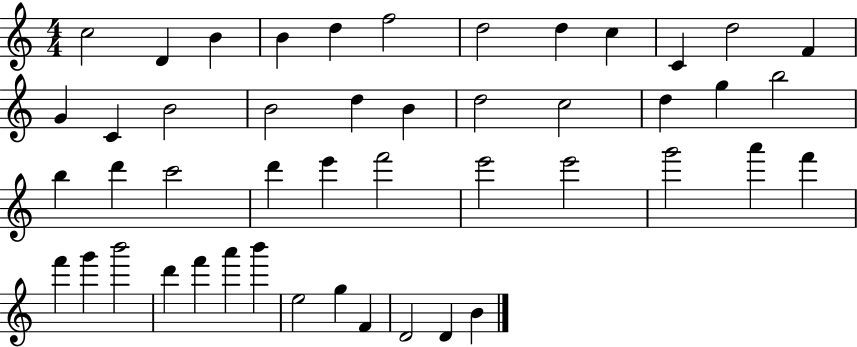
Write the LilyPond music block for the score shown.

{
  \clef treble
  \numericTimeSignature
  \time 4/4
  \key c \major
  c''2 d'4 b'4 | b'4 d''4 f''2 | d''2 d''4 c''4 | c'4 d''2 f'4 | \break g'4 c'4 b'2 | b'2 d''4 b'4 | d''2 c''2 | d''4 g''4 b''2 | \break b''4 d'''4 c'''2 | d'''4 e'''4 f'''2 | e'''2 e'''2 | g'''2 a'''4 f'''4 | \break f'''4 g'''4 b'''2 | d'''4 f'''4 a'''4 b'''4 | e''2 g''4 f'4 | d'2 d'4 b'4 | \break \bar "|."
}